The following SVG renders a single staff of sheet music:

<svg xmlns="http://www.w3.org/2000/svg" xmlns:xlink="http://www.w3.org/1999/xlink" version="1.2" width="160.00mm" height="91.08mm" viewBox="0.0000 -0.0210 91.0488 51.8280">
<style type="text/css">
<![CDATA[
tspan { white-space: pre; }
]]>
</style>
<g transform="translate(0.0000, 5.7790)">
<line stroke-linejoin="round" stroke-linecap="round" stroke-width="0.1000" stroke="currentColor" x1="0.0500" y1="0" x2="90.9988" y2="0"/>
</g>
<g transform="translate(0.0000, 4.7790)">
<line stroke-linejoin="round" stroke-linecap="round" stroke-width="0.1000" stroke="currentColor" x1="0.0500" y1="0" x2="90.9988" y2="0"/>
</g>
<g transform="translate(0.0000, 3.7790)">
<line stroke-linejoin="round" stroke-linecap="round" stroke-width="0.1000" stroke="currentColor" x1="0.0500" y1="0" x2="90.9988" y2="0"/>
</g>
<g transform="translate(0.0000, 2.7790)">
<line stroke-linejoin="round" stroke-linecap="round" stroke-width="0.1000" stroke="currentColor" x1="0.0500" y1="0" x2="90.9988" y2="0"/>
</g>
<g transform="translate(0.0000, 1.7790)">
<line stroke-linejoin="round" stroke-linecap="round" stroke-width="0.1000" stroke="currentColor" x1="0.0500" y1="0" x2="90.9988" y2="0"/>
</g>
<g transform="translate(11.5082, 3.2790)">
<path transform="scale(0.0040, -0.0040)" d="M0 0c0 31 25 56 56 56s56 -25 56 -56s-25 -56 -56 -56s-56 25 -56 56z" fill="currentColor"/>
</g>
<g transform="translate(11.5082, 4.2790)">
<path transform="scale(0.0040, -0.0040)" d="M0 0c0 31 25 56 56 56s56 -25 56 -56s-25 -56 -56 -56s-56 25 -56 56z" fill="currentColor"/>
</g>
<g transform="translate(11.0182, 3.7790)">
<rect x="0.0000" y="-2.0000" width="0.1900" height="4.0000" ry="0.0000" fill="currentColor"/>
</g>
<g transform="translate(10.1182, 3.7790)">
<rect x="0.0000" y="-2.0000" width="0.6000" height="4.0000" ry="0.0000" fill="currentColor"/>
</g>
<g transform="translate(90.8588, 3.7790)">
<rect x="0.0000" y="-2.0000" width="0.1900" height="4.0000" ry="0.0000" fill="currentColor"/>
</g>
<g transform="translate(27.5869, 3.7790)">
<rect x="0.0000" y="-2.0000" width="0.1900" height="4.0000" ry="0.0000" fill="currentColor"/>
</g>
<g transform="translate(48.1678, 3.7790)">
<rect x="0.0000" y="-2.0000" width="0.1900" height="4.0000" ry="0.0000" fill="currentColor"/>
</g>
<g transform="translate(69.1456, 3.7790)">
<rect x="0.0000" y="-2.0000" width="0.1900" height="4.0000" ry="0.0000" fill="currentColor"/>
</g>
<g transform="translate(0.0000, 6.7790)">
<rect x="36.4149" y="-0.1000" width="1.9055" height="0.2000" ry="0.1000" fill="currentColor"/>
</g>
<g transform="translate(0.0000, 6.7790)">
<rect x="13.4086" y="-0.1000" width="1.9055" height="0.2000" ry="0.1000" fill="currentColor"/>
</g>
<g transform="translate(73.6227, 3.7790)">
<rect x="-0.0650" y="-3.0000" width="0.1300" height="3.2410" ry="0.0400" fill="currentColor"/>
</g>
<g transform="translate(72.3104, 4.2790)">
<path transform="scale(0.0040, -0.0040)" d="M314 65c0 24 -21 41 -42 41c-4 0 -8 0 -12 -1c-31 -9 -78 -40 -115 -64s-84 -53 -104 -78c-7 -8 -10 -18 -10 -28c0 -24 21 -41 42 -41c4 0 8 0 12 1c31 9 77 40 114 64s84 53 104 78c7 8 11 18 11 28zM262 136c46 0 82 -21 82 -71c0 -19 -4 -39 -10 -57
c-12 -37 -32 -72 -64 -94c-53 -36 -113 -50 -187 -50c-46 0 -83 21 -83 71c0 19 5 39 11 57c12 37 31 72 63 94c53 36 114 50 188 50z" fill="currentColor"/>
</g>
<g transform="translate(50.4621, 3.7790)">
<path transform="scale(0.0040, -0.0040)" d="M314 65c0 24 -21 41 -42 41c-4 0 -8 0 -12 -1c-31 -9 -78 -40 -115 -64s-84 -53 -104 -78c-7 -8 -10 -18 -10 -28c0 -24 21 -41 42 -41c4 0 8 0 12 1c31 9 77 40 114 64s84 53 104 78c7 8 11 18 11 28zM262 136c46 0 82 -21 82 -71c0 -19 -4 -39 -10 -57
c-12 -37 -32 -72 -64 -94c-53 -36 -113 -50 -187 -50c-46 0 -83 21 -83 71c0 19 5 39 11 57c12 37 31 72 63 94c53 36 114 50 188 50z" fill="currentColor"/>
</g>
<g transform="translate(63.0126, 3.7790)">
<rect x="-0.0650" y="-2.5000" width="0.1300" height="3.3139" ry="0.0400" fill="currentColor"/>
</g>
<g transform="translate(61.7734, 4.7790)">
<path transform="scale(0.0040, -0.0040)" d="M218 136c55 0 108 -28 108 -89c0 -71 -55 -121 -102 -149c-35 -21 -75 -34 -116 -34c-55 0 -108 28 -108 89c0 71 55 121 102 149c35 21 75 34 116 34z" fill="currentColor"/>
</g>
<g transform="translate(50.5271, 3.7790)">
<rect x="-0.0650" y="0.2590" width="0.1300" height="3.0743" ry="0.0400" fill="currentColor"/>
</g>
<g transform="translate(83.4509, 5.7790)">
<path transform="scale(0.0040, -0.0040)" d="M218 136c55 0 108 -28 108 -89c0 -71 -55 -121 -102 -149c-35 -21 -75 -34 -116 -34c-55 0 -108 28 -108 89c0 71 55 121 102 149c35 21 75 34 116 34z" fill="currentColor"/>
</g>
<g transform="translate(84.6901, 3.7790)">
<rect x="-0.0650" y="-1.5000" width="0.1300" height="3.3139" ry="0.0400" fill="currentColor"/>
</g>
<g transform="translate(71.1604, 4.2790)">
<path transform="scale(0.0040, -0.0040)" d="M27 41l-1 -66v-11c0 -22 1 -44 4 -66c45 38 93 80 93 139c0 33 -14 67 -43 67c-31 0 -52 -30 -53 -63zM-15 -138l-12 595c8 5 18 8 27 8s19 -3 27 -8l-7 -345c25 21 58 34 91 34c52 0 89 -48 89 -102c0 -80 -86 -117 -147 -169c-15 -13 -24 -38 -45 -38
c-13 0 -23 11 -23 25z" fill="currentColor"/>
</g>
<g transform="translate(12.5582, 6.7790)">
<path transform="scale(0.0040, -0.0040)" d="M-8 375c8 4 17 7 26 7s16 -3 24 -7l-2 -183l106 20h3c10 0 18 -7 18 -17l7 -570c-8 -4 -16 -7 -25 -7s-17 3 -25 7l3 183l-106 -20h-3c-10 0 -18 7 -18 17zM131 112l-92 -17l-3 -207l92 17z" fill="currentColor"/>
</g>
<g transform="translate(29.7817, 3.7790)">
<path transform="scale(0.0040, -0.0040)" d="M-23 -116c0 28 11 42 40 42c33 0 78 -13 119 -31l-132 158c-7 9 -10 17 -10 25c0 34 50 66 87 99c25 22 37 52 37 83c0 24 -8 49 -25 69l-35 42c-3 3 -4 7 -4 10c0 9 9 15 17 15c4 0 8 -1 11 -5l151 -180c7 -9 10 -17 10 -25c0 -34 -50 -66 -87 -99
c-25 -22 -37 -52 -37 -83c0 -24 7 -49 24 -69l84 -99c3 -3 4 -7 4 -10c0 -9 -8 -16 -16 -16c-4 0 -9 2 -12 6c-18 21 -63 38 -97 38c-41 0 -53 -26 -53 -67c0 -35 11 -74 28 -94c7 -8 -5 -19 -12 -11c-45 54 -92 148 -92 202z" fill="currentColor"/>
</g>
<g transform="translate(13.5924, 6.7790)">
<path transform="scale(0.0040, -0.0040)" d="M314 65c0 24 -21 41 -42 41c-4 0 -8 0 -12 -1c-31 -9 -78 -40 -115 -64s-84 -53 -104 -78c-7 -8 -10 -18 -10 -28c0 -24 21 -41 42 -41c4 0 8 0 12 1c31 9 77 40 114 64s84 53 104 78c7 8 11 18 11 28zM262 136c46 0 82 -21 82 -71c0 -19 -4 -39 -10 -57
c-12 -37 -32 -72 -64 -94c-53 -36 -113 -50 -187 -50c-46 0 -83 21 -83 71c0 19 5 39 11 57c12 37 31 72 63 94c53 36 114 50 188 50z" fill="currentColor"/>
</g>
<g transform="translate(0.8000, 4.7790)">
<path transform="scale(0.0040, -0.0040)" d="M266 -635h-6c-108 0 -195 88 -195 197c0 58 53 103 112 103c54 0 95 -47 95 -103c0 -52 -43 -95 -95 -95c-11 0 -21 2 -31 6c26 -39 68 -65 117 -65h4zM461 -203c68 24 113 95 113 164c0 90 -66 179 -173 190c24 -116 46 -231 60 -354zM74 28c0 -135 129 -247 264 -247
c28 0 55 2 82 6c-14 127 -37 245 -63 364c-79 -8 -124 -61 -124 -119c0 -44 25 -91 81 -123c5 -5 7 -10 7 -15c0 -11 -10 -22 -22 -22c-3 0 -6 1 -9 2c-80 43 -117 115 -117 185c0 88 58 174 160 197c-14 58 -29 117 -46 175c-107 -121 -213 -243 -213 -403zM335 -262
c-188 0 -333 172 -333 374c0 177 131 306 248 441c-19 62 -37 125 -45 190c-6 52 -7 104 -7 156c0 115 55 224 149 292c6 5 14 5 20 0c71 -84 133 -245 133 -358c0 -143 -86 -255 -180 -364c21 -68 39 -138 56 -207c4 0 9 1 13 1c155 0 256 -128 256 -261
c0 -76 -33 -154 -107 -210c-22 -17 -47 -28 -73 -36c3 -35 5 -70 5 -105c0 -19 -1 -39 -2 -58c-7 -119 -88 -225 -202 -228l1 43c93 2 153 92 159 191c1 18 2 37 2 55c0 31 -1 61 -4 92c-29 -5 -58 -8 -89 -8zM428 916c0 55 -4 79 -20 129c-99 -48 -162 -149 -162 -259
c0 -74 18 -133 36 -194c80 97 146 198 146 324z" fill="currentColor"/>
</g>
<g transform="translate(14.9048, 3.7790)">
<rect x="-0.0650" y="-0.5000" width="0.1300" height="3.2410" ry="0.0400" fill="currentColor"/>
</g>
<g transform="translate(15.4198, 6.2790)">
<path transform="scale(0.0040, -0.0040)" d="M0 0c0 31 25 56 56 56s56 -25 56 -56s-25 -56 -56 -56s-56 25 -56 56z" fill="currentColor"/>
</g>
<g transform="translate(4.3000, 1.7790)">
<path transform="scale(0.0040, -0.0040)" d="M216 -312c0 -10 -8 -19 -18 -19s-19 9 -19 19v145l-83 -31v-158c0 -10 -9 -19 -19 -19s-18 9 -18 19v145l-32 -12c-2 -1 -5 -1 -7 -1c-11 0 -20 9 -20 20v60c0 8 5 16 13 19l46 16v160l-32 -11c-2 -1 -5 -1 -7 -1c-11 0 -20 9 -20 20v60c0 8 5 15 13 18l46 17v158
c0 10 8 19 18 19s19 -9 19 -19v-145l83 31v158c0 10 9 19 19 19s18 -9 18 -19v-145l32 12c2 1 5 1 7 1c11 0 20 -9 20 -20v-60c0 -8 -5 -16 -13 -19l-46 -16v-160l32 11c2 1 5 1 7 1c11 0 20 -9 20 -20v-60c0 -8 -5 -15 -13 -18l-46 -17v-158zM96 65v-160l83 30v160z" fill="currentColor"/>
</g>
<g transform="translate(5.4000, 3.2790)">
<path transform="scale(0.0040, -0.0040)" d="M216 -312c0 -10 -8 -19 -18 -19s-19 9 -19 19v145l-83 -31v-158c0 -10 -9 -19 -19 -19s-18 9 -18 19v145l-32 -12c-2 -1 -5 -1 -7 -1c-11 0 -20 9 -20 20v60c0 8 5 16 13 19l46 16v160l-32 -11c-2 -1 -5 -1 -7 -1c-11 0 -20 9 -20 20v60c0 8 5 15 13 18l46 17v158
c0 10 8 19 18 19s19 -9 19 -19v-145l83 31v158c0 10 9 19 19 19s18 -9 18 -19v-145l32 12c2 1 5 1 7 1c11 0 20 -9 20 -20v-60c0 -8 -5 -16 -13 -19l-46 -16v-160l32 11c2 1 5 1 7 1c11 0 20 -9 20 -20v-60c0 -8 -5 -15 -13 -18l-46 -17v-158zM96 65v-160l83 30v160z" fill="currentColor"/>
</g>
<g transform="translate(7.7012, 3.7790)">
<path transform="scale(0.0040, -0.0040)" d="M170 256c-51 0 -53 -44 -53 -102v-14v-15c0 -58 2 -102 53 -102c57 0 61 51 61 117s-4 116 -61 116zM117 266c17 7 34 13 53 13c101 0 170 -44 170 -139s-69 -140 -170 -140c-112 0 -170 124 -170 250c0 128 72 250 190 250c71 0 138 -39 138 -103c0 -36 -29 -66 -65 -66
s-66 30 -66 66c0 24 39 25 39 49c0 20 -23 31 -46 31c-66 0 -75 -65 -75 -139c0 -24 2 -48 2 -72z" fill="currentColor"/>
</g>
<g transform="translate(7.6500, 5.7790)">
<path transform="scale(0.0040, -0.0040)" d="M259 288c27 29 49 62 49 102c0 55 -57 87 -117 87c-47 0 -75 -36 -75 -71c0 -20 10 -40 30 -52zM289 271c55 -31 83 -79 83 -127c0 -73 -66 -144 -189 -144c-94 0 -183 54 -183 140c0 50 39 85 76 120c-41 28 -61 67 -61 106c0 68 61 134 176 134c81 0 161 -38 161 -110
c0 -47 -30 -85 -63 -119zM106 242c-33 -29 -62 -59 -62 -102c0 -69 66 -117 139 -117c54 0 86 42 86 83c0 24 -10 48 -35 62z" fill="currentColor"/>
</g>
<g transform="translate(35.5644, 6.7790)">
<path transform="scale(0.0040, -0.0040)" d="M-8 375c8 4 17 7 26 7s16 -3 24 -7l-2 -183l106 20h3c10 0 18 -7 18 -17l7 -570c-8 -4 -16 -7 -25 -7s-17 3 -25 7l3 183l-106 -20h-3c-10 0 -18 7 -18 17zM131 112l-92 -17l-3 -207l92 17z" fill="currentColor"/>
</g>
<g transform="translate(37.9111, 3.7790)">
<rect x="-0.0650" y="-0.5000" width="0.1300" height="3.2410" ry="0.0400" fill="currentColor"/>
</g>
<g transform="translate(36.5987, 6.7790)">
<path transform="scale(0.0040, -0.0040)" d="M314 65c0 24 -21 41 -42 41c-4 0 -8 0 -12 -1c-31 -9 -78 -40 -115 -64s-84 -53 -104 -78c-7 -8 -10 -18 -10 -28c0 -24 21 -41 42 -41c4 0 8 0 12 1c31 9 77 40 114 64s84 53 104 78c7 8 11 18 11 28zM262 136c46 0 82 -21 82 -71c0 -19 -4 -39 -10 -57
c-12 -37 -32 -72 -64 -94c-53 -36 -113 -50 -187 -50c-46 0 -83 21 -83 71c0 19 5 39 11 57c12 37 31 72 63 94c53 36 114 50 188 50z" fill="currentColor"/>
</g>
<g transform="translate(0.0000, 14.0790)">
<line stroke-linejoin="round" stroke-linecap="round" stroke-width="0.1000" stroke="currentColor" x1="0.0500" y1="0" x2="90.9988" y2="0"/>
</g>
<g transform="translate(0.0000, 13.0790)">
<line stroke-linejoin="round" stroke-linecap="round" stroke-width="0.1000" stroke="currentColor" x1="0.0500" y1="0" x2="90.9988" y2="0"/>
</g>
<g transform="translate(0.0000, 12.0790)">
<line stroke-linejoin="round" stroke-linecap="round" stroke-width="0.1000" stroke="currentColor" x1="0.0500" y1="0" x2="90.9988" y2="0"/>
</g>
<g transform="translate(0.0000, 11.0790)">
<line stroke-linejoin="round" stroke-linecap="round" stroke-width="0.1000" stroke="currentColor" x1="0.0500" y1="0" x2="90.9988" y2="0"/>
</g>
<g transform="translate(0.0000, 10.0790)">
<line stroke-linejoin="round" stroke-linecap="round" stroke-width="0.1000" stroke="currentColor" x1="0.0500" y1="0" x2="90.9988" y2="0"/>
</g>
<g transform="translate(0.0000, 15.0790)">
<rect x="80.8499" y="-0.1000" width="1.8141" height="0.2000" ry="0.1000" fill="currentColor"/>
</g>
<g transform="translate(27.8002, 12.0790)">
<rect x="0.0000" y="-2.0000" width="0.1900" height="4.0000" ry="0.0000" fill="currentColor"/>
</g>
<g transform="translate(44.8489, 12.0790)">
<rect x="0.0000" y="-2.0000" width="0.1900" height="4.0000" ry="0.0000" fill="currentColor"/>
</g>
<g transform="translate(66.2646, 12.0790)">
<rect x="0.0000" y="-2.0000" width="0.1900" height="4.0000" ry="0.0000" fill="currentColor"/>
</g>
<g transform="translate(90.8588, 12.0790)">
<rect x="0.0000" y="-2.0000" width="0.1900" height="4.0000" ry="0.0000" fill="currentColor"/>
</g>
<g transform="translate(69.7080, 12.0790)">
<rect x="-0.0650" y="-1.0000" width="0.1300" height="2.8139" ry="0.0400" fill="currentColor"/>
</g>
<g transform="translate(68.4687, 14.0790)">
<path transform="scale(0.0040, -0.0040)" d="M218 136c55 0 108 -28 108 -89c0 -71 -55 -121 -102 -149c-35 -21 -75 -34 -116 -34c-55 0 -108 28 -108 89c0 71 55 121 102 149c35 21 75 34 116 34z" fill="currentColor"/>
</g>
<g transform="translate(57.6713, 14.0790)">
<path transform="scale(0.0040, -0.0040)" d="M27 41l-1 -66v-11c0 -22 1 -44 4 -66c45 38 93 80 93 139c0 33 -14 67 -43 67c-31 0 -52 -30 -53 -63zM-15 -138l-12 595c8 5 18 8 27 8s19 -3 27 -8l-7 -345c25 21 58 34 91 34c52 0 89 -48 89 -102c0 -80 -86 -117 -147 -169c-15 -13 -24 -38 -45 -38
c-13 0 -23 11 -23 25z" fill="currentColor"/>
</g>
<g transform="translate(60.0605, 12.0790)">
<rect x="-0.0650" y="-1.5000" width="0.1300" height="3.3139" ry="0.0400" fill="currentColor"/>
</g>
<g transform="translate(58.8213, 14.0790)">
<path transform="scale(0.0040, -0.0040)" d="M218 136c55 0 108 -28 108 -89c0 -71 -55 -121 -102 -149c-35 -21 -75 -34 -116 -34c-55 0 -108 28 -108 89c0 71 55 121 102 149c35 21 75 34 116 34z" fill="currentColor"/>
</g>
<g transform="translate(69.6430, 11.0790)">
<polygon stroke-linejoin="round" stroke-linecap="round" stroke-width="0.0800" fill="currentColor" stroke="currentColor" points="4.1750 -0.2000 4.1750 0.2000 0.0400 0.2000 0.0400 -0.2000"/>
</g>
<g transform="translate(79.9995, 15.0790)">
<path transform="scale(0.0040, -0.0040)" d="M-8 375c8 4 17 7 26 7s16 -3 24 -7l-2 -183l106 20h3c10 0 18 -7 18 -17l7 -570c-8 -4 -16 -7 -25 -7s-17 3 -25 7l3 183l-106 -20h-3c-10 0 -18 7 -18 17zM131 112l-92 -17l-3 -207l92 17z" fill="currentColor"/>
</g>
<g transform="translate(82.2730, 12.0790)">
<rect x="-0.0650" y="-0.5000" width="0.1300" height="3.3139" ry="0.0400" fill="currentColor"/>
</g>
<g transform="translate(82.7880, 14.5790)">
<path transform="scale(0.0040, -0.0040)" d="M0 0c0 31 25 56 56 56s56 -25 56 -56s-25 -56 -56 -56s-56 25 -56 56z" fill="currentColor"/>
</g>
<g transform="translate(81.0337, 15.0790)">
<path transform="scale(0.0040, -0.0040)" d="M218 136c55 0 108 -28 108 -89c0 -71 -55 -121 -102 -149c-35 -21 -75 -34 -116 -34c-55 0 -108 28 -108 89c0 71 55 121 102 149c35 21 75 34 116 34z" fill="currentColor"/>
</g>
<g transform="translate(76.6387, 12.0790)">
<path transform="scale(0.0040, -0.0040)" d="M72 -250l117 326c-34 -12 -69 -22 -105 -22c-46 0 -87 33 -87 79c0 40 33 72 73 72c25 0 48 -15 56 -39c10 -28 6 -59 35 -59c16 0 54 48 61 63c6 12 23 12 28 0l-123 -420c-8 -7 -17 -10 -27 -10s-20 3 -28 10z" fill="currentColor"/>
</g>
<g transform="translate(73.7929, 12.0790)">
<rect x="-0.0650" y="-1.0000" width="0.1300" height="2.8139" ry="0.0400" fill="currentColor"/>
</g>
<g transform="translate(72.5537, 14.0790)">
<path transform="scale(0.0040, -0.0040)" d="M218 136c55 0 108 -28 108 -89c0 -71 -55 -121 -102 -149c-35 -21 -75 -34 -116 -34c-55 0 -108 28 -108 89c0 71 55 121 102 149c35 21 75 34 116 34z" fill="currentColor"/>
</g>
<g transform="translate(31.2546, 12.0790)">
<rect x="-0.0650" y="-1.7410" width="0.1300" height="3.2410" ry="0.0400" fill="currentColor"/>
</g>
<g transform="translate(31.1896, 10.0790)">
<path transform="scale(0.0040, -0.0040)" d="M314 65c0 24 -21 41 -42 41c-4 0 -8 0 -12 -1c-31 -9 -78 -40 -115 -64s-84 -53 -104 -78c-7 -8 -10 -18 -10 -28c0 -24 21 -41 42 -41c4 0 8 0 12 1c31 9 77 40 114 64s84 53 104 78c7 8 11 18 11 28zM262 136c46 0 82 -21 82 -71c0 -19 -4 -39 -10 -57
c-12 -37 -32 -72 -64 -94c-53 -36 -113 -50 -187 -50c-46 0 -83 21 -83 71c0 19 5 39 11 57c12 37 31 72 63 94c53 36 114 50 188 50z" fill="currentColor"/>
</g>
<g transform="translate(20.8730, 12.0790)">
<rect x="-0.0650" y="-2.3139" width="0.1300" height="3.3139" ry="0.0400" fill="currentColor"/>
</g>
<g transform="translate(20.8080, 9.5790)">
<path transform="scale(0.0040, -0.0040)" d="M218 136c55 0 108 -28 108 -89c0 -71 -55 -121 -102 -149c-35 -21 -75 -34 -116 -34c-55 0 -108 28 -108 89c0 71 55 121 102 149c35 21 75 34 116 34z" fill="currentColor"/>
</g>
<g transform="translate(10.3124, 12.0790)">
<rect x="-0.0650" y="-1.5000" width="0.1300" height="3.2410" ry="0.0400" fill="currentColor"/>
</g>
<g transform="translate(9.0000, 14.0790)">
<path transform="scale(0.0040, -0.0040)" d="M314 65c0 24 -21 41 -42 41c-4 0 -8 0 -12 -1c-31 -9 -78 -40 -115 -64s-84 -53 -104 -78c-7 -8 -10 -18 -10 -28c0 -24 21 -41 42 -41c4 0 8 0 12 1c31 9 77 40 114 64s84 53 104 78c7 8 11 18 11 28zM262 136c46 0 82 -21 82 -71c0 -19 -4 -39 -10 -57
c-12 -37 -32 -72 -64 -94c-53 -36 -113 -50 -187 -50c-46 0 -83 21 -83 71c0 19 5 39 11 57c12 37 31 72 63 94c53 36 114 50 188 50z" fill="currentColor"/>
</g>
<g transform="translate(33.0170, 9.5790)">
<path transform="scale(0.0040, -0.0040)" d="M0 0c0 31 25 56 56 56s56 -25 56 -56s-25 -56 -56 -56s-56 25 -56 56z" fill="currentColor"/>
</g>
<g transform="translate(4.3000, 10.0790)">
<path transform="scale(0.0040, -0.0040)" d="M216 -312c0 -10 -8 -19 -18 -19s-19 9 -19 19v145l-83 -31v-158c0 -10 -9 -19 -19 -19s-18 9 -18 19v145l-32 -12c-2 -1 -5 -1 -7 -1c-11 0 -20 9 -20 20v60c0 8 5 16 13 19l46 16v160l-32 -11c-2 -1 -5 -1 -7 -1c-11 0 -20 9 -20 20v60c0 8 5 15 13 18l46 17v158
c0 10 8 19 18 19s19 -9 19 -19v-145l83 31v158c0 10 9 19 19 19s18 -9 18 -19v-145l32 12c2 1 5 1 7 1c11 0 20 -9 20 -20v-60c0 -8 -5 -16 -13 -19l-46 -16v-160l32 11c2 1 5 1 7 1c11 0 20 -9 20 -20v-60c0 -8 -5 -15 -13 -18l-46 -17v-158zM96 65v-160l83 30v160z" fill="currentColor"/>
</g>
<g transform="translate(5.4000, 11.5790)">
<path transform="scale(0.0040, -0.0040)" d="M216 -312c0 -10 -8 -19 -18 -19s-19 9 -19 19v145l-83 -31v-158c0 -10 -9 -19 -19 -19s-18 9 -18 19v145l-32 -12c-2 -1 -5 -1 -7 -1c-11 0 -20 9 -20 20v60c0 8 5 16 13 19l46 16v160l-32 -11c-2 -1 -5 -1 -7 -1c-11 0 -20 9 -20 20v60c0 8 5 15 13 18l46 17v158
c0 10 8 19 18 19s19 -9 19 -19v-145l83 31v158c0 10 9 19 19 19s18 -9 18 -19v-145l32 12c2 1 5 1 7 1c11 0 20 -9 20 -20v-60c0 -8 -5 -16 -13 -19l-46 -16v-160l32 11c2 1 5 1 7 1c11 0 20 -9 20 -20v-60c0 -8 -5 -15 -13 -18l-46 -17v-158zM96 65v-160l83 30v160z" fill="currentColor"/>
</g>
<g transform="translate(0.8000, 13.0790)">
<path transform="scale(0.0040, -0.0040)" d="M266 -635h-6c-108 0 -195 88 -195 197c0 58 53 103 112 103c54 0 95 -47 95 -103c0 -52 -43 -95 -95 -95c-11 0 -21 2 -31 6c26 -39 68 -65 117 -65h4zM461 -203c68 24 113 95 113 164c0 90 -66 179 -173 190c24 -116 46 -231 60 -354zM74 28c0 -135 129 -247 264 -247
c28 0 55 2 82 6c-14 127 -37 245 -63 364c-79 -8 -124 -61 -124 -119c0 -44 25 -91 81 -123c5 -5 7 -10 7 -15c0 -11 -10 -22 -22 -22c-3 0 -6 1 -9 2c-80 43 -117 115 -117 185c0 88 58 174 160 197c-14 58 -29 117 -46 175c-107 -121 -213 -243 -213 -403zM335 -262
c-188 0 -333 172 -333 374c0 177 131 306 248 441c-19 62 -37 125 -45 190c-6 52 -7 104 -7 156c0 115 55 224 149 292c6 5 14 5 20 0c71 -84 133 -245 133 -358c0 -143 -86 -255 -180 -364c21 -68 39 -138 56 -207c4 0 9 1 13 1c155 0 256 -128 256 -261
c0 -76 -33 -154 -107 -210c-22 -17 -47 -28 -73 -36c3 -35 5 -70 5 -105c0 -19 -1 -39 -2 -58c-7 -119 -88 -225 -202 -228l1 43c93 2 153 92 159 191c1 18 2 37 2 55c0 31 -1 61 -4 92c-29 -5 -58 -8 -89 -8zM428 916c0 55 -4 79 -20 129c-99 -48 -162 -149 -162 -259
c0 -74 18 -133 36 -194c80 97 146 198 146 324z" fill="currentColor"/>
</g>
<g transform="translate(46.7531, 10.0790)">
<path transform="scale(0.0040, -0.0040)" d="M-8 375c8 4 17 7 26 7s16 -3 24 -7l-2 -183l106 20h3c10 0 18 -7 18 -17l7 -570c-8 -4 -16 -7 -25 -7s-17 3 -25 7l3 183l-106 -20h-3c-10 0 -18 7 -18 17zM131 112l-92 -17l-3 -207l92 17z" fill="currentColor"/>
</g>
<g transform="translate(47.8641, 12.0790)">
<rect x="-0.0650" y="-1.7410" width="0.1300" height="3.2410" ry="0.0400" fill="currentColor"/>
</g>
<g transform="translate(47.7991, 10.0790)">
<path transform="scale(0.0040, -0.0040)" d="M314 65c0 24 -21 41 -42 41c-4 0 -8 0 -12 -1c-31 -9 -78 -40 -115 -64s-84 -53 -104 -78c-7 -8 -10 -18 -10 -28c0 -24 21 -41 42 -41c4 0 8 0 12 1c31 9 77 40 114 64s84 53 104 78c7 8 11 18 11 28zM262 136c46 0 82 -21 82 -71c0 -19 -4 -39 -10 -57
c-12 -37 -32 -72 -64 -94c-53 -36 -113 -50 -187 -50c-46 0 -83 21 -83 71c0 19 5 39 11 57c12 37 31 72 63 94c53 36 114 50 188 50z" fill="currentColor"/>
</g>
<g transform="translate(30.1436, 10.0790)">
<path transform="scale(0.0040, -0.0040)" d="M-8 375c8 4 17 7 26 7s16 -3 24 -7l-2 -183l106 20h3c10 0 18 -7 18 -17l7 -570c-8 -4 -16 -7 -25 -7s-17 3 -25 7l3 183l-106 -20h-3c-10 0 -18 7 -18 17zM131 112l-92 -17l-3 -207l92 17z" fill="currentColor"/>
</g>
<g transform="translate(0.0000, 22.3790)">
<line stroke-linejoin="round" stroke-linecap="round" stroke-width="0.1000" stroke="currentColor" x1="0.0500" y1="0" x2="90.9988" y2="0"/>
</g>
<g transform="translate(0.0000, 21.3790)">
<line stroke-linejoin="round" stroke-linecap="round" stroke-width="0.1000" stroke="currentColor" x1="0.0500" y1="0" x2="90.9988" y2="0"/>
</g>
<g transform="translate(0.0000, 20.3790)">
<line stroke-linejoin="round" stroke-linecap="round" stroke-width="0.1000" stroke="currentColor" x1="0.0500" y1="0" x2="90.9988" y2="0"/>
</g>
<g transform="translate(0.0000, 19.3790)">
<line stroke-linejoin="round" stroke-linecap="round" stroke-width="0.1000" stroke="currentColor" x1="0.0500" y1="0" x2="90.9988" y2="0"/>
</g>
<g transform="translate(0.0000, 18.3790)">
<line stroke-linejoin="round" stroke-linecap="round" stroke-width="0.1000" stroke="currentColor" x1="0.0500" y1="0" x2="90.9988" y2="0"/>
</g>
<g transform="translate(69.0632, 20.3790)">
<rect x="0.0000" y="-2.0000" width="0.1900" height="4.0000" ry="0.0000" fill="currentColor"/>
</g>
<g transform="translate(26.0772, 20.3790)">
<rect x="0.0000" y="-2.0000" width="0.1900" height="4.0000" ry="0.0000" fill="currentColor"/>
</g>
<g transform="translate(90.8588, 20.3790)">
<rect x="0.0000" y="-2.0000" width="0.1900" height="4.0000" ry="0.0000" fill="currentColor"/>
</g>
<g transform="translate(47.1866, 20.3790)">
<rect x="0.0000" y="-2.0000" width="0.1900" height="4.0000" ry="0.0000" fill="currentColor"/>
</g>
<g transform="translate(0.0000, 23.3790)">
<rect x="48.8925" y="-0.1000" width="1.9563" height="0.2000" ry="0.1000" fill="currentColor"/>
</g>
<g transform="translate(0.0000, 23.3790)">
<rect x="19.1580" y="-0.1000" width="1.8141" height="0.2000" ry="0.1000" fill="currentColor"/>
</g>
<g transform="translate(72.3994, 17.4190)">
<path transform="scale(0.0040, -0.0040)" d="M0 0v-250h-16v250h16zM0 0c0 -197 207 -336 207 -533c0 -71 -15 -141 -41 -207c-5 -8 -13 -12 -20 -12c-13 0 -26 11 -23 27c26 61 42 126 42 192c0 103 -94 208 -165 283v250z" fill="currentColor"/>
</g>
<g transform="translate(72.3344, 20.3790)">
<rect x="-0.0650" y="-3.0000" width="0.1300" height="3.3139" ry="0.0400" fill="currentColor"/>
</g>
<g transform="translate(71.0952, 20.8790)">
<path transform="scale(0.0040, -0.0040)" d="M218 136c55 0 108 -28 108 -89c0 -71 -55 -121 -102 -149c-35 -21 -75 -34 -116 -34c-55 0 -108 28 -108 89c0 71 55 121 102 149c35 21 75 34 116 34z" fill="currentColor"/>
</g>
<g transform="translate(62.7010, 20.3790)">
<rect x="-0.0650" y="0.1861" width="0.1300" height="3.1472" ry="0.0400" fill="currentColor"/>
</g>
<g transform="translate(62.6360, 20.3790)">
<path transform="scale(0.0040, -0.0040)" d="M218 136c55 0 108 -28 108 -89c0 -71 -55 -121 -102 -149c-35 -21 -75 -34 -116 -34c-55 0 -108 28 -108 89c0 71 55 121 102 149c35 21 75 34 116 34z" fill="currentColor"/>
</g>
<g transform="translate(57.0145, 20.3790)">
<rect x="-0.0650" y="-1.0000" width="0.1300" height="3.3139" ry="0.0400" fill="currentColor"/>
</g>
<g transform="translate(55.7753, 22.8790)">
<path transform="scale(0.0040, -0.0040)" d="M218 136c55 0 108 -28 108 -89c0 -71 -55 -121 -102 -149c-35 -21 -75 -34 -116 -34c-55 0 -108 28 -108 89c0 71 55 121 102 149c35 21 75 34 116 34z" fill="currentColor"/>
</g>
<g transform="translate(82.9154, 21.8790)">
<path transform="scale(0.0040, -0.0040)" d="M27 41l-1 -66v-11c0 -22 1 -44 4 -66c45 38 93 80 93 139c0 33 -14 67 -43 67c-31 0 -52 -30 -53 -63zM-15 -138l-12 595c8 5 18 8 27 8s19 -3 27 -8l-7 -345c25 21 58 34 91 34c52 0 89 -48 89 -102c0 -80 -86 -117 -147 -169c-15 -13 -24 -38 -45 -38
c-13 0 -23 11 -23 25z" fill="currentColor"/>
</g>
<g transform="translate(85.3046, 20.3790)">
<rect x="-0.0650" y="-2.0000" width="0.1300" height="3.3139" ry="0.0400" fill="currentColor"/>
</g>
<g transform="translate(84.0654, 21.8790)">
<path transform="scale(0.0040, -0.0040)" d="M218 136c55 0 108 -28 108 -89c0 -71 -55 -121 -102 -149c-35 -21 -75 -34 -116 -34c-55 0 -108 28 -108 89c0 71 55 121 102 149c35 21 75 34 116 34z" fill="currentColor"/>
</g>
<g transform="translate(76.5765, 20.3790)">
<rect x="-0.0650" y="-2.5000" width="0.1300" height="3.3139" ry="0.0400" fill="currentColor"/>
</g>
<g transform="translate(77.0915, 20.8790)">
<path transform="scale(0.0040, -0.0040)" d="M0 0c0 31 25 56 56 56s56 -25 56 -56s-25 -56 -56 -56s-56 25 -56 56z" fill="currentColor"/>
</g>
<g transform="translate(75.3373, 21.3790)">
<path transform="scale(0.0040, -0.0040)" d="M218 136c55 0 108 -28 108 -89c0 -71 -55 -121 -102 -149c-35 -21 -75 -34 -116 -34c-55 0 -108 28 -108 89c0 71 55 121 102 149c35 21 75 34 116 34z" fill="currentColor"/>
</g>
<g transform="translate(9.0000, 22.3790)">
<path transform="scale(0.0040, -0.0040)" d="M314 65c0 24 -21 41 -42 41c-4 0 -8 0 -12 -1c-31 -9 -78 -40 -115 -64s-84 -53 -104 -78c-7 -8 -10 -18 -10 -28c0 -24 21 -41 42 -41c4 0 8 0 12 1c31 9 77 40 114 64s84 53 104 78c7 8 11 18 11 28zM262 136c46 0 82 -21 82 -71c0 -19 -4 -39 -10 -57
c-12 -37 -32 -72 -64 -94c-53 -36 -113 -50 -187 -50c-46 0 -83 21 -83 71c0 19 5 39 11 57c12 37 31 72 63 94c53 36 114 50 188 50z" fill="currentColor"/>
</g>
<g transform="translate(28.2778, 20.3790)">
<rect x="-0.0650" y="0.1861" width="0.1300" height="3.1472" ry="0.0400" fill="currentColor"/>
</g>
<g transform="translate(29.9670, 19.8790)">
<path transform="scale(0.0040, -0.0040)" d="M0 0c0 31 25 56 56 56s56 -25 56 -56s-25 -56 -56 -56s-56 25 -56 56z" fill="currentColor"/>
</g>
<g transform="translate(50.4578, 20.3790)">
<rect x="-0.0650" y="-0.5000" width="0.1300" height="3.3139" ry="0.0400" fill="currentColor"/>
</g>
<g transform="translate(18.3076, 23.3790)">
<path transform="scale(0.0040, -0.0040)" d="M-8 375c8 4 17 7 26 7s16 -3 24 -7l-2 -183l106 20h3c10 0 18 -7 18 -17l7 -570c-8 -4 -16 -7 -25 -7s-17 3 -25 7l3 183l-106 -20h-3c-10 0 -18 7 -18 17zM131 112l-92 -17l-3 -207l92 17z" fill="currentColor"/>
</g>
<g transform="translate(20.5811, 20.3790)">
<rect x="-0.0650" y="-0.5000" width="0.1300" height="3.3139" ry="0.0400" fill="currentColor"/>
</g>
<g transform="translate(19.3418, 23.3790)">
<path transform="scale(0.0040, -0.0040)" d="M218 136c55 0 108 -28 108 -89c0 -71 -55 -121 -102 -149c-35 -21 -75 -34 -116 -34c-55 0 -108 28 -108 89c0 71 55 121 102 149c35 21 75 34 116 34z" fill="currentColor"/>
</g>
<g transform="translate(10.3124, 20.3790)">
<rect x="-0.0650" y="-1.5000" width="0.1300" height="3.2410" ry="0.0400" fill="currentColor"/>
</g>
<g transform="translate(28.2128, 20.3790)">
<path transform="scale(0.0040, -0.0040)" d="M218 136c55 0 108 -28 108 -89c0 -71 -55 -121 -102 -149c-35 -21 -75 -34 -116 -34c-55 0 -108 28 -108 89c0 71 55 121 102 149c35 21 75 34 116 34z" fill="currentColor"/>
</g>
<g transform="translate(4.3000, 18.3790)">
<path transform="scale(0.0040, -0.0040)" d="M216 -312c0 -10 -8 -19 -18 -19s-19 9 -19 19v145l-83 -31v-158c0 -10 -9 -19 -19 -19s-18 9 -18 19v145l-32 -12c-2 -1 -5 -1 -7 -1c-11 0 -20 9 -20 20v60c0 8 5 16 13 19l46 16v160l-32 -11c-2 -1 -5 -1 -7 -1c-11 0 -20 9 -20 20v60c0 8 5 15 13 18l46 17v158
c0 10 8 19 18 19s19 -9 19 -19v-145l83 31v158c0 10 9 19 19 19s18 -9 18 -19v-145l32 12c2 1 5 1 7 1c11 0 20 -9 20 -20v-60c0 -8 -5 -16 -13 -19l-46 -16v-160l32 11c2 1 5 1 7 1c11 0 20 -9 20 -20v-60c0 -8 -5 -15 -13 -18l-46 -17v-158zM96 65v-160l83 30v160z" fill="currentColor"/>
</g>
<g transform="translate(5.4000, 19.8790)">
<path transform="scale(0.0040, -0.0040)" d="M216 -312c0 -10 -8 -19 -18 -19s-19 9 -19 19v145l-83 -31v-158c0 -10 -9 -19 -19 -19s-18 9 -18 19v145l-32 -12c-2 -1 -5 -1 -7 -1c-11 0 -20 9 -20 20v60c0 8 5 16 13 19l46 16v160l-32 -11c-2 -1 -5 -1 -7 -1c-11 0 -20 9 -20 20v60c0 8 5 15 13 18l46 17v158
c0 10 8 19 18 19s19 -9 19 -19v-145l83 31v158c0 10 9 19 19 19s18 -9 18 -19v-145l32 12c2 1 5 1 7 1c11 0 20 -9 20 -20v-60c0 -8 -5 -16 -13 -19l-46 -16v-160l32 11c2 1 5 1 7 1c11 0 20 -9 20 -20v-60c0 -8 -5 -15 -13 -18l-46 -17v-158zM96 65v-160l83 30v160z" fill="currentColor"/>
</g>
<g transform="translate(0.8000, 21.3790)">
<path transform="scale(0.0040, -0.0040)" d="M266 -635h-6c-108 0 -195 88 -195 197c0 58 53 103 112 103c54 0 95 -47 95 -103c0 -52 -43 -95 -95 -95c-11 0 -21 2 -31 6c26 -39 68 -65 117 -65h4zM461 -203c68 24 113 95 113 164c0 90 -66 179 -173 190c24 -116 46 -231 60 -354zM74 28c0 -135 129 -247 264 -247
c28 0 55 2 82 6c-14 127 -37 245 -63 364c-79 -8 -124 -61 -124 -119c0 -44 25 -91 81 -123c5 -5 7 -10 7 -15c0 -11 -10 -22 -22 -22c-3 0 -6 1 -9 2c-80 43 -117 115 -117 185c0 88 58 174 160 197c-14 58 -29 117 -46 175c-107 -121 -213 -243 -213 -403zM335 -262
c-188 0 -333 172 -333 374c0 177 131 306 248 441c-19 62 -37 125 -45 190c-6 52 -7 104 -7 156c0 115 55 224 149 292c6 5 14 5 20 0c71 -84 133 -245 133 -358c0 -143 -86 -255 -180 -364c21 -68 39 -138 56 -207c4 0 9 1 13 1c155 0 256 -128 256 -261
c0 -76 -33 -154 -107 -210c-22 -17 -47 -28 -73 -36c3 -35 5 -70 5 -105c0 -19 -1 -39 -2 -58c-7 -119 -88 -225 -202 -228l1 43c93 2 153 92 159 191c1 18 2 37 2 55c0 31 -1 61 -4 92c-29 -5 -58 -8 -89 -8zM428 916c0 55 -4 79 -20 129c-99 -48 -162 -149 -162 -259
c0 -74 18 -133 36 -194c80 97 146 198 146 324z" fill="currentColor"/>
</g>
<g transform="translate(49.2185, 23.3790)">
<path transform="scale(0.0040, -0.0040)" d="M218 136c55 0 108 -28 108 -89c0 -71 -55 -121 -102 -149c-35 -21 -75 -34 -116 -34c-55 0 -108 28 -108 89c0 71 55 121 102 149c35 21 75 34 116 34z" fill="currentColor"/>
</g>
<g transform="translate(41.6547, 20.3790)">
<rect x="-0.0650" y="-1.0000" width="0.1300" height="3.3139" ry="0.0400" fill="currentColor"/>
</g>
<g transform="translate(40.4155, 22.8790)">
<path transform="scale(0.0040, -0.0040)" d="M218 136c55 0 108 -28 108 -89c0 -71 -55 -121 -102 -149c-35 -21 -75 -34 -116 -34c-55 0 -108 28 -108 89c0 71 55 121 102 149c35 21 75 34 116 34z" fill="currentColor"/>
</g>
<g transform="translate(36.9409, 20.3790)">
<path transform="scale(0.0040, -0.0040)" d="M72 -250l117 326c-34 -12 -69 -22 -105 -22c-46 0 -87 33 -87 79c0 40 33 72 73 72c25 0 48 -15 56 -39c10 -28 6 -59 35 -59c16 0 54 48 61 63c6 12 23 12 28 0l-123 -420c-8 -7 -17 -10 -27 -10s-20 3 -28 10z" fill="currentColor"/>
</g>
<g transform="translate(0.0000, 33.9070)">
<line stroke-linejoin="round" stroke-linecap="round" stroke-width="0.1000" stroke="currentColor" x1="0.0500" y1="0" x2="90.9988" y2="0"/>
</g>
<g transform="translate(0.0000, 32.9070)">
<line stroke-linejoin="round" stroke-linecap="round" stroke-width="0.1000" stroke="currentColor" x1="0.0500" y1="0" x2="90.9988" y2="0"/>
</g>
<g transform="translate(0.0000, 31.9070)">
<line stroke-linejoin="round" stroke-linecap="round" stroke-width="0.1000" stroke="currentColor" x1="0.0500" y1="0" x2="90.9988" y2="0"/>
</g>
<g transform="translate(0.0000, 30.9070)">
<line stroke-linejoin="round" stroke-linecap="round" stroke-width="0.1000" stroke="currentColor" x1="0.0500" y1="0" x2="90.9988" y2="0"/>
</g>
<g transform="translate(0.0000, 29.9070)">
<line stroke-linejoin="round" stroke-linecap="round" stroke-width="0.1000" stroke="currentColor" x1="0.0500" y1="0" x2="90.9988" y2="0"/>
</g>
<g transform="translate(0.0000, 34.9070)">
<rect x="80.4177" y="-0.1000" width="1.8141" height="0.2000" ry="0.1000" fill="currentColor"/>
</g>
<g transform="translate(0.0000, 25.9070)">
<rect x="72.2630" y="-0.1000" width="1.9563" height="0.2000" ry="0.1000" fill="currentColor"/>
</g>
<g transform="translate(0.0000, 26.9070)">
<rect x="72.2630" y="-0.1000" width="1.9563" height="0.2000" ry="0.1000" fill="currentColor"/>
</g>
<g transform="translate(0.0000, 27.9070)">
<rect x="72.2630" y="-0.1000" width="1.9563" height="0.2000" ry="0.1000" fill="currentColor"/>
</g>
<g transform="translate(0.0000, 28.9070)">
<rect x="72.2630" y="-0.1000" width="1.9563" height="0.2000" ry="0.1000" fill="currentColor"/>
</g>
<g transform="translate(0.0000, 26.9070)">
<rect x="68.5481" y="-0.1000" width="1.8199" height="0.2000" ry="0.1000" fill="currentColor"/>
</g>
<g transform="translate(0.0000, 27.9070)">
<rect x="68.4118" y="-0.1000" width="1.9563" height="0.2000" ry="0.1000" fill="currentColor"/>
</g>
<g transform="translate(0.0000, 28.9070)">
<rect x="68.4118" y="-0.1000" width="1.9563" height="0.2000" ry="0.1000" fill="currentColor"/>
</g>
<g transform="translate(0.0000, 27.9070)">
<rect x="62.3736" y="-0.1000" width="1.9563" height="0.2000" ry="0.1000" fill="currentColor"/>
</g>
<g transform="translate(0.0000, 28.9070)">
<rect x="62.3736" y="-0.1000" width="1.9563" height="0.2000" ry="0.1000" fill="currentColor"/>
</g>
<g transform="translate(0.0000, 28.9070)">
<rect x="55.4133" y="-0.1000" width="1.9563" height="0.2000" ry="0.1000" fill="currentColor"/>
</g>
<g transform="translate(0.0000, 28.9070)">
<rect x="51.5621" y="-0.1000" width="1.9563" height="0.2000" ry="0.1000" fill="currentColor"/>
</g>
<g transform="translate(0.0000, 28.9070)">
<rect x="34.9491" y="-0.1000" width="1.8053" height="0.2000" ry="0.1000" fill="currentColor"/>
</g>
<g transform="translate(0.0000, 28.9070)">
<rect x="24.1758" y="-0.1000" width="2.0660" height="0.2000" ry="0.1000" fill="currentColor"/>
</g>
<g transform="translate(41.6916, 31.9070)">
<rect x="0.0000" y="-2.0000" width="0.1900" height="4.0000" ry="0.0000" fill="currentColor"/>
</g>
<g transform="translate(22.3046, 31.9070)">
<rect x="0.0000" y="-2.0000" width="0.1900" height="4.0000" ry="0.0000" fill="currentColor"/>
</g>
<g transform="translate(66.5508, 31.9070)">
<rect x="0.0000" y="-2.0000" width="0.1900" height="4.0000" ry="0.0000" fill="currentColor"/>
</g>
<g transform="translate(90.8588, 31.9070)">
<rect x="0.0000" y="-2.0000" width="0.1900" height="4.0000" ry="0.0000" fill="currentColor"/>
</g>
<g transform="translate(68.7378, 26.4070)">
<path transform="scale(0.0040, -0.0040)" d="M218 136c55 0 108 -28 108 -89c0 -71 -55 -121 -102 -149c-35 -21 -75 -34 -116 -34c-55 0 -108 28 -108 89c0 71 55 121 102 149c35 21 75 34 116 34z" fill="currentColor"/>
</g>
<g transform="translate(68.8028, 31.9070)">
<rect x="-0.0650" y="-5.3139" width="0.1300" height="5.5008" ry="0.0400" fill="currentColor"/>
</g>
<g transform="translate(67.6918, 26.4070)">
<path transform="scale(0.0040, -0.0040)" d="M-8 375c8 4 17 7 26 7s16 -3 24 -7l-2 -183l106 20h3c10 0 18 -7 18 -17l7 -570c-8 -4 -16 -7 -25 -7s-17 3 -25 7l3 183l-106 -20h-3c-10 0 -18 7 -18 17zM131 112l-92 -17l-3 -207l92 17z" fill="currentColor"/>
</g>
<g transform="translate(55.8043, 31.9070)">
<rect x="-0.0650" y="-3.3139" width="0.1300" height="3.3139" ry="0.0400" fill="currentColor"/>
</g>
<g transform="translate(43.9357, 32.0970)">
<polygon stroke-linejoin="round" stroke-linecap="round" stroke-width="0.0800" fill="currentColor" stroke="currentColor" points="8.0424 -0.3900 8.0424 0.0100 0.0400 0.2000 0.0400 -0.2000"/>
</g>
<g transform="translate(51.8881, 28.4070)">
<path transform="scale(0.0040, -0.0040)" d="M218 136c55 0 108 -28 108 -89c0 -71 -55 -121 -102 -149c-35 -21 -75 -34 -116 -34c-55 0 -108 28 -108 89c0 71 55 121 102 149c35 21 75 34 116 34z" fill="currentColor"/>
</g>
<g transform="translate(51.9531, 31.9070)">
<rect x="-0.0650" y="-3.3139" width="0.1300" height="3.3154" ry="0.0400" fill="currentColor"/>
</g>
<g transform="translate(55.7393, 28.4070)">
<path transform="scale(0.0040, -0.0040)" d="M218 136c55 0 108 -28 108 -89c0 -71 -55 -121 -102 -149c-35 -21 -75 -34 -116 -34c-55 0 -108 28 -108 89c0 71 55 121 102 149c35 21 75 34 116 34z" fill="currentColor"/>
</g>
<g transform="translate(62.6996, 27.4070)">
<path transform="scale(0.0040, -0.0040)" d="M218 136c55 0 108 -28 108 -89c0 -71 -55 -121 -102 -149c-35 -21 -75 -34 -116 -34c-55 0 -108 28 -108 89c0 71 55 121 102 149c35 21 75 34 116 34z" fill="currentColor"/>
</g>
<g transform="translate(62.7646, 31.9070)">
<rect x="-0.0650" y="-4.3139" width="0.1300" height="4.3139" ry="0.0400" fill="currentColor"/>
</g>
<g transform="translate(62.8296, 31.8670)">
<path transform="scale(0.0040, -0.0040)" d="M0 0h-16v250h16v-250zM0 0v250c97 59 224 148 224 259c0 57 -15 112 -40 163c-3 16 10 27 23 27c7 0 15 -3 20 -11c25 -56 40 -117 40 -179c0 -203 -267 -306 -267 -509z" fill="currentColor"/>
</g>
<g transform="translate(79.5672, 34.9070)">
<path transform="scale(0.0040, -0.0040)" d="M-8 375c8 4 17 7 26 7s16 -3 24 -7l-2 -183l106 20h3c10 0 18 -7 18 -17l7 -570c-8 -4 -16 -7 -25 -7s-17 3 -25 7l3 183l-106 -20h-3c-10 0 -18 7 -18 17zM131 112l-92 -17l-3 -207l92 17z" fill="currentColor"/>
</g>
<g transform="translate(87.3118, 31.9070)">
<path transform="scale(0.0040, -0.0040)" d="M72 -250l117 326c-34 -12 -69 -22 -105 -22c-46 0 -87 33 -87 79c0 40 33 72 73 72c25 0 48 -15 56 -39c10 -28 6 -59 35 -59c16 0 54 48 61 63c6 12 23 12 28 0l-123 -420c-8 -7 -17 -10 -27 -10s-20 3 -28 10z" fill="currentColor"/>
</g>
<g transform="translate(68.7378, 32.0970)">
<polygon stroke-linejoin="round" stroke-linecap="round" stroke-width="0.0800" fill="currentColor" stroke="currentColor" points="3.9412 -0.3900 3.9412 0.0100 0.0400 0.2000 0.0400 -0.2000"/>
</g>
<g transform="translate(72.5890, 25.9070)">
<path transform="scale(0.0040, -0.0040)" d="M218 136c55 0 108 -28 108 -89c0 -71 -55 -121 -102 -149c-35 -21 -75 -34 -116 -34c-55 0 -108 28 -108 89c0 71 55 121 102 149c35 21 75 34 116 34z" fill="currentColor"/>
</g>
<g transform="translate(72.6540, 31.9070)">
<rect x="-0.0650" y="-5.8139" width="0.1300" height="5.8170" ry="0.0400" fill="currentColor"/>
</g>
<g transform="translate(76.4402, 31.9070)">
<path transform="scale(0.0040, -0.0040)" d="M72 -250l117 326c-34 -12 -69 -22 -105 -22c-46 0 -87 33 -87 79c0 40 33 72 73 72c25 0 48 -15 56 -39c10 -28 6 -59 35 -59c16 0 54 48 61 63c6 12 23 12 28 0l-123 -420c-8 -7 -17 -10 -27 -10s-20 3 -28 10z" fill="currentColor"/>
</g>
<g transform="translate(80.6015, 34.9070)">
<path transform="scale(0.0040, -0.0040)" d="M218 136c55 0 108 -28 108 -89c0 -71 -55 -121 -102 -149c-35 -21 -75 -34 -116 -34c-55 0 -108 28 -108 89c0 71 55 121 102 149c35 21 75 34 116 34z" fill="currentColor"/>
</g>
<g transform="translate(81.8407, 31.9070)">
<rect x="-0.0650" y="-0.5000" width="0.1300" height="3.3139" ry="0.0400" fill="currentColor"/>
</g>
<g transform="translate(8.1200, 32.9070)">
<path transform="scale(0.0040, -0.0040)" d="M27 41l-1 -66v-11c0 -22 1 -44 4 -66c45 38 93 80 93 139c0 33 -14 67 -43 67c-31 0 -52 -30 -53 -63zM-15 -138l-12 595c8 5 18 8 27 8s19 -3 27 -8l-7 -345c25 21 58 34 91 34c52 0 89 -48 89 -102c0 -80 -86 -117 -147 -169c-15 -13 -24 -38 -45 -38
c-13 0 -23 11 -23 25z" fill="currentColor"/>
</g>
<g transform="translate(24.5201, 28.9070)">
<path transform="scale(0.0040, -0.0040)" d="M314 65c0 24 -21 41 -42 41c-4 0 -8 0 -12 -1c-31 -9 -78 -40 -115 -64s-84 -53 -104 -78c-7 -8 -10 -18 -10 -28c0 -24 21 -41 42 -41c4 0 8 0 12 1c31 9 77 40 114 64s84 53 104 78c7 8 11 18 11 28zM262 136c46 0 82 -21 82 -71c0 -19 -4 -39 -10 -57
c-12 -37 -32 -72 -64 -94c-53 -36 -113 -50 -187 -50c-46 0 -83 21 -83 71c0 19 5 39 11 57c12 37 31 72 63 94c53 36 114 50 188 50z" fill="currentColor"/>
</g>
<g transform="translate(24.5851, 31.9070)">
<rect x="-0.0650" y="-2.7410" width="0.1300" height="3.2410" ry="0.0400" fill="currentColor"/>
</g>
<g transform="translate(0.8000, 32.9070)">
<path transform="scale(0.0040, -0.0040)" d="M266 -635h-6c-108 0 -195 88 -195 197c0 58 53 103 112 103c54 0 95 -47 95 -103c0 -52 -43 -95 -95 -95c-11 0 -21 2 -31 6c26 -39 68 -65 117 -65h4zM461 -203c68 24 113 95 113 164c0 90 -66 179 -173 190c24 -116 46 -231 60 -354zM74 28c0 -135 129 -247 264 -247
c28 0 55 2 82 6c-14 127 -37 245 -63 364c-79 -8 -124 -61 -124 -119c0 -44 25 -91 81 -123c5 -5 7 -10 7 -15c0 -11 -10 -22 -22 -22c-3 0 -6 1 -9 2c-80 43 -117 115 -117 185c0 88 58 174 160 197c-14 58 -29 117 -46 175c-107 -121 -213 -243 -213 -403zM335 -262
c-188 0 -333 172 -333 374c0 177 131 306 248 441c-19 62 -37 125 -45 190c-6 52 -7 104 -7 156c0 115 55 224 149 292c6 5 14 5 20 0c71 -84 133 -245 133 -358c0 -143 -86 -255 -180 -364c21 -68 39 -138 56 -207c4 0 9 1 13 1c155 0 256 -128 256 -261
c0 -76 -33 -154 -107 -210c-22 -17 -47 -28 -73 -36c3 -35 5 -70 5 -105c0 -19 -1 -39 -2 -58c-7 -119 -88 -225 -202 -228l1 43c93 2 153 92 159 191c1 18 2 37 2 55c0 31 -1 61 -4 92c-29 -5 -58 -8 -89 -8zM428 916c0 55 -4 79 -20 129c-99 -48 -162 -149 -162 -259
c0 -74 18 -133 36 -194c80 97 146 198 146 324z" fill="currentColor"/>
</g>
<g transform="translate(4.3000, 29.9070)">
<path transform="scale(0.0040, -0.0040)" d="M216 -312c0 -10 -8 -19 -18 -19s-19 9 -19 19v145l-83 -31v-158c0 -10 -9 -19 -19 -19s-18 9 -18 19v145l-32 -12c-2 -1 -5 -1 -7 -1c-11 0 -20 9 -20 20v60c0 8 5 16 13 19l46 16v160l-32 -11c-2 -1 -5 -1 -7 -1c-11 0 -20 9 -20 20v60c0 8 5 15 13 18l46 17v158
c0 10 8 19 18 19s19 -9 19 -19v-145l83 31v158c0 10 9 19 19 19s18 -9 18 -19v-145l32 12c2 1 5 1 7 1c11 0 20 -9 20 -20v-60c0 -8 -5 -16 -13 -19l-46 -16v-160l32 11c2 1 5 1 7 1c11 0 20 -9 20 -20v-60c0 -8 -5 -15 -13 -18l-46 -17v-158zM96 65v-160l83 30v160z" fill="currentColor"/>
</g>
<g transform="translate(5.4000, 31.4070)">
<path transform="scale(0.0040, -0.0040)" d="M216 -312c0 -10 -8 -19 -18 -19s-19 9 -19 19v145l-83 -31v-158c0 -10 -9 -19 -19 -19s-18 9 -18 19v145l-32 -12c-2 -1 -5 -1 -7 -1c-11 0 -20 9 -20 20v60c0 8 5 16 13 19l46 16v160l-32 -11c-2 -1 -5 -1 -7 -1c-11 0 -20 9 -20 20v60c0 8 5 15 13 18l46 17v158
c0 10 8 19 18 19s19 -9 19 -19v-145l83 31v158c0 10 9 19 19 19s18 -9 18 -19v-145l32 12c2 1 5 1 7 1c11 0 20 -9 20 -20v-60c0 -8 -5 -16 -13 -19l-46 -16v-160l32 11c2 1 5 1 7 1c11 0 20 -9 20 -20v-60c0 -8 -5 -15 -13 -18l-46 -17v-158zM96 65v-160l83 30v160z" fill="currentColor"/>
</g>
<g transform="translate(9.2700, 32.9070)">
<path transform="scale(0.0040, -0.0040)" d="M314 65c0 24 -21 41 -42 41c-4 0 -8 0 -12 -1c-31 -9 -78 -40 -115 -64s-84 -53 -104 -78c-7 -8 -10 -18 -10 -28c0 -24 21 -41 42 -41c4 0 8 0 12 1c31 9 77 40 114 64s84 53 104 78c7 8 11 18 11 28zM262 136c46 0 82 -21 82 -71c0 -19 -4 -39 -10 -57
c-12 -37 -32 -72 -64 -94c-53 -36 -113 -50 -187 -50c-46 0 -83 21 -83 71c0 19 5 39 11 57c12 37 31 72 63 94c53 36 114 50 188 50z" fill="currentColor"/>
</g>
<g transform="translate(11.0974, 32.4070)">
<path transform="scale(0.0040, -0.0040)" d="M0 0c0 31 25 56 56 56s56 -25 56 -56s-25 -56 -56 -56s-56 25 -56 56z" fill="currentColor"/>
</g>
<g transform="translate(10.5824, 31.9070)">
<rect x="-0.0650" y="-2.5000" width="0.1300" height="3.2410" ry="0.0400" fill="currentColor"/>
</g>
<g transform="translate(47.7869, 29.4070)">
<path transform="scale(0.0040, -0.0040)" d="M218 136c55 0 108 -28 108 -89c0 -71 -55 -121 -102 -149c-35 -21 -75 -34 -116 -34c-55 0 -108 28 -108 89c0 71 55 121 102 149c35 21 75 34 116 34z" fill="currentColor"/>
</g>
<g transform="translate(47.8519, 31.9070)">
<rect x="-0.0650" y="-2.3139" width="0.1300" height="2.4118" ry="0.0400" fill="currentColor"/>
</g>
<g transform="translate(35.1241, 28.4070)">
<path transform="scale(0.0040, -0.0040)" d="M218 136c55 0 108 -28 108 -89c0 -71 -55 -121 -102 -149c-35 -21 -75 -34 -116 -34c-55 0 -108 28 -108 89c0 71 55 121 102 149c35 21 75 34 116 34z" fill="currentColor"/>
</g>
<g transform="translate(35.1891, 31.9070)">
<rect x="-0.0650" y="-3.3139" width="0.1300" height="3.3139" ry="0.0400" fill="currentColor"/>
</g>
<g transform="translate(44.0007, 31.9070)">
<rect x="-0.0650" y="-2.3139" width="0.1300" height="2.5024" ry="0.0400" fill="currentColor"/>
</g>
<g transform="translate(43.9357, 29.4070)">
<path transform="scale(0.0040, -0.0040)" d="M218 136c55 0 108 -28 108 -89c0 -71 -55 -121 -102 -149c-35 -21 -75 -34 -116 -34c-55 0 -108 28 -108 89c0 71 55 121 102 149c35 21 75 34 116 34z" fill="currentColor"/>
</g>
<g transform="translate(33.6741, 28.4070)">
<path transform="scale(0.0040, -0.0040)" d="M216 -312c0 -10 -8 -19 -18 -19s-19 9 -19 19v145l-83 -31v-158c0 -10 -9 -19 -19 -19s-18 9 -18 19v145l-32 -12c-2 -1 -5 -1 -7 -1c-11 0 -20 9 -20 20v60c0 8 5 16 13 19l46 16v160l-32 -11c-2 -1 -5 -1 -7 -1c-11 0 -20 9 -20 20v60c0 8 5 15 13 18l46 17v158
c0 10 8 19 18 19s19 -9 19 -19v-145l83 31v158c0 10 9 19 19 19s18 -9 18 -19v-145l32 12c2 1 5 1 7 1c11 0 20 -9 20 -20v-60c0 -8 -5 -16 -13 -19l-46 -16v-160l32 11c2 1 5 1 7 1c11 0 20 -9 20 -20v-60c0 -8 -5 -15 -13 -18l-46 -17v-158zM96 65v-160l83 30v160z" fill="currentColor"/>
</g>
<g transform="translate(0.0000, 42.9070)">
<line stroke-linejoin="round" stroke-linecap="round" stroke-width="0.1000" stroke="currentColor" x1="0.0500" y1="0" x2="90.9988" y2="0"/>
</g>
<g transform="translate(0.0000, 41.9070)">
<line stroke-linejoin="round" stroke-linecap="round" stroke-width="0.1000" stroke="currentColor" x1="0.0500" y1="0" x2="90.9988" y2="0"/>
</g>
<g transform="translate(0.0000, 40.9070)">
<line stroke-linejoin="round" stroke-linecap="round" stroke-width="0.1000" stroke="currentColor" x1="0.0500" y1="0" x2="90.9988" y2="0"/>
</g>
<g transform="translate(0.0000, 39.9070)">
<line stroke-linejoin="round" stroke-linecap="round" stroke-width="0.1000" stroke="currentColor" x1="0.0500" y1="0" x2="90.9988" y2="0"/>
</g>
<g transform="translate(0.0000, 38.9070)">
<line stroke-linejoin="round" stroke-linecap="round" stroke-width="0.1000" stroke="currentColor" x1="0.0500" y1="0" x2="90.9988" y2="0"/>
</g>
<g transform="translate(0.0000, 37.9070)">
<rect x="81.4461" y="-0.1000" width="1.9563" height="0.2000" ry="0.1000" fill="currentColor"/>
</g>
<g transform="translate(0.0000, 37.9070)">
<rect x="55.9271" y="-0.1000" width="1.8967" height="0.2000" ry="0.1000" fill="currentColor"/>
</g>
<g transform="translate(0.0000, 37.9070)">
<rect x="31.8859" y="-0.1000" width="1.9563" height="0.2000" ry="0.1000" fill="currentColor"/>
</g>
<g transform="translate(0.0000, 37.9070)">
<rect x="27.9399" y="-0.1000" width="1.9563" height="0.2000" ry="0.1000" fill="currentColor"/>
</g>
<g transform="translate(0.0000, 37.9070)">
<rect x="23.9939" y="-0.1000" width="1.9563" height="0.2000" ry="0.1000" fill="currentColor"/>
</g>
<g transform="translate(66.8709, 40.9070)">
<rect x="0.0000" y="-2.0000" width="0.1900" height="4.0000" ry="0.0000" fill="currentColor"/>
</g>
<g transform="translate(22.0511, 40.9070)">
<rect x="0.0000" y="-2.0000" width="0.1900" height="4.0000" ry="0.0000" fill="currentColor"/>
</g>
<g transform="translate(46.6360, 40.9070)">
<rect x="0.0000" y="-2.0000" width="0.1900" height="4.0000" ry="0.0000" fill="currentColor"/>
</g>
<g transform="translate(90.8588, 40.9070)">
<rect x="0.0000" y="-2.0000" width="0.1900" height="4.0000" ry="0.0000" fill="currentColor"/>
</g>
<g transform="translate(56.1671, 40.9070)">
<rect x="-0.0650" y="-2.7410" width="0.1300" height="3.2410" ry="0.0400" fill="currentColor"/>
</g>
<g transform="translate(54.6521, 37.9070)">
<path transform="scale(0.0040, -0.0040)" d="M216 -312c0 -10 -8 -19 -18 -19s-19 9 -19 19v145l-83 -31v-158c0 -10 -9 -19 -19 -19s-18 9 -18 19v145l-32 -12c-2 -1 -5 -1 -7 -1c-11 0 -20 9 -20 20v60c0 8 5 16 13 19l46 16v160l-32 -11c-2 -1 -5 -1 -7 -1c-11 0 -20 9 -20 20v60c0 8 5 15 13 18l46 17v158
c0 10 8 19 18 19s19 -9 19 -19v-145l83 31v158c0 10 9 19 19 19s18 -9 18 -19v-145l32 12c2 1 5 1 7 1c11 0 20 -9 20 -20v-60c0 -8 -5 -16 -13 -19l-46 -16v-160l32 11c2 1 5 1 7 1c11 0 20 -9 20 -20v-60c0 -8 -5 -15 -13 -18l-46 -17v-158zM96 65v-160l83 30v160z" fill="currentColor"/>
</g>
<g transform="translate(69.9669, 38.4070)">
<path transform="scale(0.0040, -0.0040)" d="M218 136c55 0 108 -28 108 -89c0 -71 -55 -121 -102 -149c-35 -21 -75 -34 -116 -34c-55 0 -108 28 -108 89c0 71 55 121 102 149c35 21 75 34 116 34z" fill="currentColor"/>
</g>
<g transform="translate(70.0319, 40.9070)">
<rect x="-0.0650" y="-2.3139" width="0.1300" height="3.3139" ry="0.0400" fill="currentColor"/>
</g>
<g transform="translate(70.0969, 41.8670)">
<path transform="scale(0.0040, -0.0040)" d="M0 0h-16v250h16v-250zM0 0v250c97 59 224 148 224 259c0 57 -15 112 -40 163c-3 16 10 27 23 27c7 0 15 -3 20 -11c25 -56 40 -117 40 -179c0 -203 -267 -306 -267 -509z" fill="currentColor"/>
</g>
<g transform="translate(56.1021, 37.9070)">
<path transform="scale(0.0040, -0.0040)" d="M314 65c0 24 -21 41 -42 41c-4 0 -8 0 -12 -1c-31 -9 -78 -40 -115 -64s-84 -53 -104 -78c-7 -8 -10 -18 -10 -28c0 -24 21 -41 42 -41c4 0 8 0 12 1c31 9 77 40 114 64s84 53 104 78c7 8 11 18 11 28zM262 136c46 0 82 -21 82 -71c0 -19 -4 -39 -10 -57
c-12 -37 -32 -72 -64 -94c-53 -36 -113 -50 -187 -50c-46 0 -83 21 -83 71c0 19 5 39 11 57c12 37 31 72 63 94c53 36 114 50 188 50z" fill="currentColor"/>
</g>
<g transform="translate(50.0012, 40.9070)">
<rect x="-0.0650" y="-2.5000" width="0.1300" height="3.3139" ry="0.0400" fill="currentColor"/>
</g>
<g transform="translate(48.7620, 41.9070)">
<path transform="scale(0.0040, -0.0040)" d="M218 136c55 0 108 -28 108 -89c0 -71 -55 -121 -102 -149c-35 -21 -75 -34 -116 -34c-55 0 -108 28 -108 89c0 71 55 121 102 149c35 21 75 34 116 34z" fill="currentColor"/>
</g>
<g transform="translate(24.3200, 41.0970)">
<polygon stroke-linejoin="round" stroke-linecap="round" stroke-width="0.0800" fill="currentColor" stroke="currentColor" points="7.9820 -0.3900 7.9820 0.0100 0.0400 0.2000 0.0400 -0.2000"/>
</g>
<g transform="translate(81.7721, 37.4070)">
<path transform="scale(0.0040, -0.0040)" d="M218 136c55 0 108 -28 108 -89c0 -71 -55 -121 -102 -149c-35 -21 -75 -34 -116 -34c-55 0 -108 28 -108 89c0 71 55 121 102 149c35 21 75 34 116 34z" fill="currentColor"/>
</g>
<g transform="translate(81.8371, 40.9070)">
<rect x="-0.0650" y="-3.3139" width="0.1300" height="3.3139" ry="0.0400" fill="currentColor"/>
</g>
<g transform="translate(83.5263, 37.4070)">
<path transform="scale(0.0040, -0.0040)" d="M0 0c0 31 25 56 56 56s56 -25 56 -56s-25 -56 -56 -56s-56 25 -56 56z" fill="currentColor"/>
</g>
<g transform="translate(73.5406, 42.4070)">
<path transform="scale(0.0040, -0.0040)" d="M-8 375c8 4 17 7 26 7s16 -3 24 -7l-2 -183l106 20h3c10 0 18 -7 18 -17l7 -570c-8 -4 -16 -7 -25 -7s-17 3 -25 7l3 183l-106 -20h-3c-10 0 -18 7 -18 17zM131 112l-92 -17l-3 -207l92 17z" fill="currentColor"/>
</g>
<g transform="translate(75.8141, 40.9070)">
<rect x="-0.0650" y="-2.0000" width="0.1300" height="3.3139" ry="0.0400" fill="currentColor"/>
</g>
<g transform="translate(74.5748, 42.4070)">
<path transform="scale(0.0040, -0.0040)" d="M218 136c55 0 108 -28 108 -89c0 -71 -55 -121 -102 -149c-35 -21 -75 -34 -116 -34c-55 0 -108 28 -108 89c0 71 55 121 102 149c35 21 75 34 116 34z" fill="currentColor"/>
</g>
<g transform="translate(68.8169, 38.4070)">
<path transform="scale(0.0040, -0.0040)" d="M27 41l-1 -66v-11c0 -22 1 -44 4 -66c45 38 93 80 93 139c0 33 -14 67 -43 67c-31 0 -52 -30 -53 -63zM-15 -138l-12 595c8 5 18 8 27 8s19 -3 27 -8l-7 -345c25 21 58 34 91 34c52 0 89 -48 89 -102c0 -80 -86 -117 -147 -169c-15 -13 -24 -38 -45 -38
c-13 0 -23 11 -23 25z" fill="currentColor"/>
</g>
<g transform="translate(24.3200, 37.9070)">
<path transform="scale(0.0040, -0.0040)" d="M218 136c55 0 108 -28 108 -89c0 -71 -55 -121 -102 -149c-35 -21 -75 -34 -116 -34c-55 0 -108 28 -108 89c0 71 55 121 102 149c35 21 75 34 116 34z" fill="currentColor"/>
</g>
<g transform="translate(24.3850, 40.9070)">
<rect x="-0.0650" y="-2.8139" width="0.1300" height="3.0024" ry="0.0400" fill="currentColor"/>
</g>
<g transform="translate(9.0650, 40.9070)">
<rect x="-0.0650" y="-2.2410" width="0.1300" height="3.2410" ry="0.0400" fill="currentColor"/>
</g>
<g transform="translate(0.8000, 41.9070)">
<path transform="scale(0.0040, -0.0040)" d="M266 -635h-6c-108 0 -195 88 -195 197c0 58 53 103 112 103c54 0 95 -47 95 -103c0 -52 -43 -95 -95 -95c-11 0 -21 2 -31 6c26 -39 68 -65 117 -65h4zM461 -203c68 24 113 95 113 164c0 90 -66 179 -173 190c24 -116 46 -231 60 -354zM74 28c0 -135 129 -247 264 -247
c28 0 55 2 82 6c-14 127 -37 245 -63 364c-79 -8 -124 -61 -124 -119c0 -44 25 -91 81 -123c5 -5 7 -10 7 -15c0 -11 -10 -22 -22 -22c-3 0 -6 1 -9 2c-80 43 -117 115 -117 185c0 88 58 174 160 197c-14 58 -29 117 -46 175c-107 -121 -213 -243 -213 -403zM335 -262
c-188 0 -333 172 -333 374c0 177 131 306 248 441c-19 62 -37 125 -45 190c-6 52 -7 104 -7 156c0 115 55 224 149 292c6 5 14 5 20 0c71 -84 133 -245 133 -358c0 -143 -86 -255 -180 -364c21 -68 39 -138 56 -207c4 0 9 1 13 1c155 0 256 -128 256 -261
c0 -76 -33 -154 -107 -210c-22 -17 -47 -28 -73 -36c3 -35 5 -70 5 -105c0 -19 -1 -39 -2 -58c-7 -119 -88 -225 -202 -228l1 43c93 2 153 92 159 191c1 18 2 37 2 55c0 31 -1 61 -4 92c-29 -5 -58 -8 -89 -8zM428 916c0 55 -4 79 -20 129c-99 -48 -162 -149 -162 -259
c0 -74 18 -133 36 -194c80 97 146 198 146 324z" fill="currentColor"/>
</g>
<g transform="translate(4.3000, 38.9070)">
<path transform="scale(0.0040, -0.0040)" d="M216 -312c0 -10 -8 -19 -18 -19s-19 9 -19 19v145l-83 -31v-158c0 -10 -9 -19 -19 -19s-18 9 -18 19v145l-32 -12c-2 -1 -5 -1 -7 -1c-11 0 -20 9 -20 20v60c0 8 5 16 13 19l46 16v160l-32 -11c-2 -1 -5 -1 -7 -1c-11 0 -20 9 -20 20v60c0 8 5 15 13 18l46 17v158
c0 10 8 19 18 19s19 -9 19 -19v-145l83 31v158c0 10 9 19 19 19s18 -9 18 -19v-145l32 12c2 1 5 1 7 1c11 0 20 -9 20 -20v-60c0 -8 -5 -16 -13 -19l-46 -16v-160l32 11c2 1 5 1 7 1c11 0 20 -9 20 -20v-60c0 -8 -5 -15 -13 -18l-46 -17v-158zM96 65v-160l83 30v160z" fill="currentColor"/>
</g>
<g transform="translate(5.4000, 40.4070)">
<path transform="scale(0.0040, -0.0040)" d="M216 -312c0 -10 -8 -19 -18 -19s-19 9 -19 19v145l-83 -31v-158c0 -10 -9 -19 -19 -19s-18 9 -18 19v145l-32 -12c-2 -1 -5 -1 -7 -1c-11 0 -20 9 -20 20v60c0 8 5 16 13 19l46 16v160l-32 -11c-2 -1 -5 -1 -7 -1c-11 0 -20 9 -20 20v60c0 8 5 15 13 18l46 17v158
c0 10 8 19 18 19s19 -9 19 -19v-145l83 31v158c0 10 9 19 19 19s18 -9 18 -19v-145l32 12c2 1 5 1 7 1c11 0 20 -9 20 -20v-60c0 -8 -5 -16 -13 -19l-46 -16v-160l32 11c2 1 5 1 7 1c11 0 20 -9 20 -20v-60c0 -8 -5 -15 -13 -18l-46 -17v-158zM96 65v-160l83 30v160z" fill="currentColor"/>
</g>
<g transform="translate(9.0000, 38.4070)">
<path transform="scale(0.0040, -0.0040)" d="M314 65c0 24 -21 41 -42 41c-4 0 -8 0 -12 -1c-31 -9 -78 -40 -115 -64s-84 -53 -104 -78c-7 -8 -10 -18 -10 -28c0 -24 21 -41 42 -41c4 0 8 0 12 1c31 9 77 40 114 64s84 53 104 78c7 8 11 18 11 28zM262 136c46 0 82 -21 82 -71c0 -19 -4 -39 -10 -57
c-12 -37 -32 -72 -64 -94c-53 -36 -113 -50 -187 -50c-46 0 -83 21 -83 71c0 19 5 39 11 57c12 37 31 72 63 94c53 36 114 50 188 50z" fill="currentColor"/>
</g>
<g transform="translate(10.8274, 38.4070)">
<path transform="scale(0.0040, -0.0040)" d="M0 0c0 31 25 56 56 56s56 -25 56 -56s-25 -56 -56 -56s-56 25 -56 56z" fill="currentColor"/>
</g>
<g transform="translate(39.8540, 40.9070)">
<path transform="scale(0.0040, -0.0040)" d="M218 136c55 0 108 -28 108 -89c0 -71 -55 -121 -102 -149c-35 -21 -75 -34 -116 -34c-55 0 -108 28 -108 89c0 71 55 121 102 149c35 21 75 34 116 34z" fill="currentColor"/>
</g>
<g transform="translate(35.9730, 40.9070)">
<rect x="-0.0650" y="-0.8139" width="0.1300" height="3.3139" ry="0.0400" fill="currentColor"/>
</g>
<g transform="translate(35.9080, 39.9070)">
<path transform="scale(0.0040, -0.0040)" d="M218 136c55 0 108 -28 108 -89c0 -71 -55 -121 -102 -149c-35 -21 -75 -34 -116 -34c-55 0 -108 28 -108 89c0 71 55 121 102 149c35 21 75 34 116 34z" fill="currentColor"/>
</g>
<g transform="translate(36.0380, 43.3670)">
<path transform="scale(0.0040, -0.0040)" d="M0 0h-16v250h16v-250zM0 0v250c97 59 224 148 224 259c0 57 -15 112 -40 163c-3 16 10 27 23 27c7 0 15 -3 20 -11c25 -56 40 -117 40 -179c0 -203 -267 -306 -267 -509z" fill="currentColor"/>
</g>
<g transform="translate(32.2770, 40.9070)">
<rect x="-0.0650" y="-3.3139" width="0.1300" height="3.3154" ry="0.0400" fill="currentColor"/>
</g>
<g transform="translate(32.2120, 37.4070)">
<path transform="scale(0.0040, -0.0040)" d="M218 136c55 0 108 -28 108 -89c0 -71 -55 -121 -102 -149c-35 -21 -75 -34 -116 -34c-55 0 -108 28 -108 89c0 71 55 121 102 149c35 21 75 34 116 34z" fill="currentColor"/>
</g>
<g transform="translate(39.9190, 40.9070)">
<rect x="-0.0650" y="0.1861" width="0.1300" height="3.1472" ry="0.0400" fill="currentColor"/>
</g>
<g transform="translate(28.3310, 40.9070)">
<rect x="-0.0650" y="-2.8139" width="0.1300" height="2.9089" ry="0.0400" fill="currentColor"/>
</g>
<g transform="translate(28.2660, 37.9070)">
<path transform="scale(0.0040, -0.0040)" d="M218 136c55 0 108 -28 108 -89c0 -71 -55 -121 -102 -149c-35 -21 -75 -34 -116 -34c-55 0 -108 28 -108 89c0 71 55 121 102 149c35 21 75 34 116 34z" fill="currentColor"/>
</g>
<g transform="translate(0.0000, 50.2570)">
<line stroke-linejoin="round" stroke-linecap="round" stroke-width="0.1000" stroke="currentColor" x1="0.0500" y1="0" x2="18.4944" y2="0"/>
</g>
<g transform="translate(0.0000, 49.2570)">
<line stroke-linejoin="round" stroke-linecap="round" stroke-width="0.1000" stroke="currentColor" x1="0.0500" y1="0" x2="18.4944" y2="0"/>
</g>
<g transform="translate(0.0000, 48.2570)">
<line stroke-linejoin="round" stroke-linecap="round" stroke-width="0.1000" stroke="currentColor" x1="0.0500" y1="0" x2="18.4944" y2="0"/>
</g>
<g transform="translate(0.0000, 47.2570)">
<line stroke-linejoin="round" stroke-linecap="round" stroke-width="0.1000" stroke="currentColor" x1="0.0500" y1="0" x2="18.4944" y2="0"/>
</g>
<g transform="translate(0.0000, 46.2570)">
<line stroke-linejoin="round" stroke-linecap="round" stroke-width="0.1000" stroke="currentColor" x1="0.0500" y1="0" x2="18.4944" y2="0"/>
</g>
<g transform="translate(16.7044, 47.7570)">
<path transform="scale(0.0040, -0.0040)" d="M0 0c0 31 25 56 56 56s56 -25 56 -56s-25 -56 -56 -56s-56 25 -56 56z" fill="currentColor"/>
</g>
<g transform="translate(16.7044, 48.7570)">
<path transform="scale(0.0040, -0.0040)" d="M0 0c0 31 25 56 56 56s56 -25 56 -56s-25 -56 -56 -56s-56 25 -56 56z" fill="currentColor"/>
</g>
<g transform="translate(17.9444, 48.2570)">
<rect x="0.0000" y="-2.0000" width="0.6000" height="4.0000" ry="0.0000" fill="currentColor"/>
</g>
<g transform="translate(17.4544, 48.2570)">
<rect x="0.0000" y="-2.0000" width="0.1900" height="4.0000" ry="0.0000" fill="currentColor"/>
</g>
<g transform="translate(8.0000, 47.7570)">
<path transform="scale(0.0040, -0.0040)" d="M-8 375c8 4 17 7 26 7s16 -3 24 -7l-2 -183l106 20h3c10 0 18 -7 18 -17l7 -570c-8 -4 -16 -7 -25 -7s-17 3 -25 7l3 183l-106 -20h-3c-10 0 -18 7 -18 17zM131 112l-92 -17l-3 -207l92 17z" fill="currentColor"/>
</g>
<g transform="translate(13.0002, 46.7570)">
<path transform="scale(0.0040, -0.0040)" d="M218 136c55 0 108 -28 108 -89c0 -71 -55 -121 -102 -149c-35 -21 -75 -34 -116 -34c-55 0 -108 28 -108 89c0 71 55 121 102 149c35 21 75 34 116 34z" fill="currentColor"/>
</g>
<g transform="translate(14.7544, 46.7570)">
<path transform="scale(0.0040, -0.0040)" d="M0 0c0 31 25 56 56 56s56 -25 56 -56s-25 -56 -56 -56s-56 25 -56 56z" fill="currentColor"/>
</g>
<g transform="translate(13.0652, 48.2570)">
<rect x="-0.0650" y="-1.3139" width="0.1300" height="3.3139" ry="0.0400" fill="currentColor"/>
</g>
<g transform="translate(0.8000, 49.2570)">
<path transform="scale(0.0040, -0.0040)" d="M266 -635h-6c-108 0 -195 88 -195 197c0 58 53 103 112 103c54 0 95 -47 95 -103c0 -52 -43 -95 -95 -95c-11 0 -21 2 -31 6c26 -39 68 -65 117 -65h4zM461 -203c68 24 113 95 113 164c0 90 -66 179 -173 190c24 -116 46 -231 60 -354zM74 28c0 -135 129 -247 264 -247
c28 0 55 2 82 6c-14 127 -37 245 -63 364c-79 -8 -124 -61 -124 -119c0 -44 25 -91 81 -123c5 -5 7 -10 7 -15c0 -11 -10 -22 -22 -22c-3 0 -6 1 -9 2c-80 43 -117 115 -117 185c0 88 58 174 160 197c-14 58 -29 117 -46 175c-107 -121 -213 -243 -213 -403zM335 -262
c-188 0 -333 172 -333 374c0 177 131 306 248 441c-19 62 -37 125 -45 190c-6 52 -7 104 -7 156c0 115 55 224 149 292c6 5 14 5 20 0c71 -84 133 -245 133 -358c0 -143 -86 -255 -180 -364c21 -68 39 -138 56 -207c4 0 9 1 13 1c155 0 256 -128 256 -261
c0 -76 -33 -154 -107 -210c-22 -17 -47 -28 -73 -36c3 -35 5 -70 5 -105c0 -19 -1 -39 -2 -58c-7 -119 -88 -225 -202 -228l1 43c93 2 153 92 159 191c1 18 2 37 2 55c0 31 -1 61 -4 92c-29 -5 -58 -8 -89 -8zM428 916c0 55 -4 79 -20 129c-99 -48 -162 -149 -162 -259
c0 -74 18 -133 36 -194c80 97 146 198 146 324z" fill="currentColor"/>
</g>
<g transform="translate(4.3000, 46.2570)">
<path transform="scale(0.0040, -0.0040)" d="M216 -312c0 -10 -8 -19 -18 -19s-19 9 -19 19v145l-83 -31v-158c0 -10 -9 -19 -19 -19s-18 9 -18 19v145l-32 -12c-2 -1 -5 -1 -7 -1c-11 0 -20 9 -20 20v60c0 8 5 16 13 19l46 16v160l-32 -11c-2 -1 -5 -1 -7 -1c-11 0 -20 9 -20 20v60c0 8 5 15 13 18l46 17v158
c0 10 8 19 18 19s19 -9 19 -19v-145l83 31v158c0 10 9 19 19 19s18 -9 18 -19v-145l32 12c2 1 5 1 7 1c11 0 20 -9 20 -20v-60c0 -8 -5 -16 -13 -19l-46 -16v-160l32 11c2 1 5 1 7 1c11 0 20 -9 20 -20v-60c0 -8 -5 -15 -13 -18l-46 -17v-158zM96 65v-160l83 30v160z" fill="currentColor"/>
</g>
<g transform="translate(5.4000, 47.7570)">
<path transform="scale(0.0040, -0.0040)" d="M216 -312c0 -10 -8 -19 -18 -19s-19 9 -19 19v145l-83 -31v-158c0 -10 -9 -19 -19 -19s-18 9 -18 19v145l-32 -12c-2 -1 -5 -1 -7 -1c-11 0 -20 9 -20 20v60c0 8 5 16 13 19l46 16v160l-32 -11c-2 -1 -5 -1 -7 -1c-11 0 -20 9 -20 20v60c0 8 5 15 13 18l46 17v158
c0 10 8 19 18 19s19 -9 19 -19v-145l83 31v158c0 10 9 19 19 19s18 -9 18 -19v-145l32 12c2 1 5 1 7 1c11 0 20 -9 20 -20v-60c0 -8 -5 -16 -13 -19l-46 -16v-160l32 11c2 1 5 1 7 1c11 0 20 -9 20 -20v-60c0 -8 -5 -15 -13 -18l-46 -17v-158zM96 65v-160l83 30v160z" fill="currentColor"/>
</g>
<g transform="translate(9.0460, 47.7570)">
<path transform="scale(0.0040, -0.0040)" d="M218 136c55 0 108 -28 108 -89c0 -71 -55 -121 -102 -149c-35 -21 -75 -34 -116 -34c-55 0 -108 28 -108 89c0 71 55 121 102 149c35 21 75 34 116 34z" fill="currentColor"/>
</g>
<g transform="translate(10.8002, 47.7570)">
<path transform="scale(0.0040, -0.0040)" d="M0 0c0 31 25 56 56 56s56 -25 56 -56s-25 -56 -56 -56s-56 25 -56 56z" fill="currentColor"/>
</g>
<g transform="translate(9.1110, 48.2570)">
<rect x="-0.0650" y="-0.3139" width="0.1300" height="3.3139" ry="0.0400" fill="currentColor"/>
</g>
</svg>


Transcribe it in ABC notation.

X:1
T:
M:6/8
L:1/8
K:D
|: =C6 | z2 =C4 | B4 G2 | _A4 E2 |
E4 g2 | =f6 | =f4 _E2 | E E z =C3 |
E4 =C2 | B3 z D2 | C2 D2 B2 | A G3 _F2 |
_G6 | a4 ^b2 | g g b b2 d' | =f' g' z =C2 z |
g6 | a a b d B2 | G2 ^a4 | _g =F2 b3 |
=c3 e3 :|